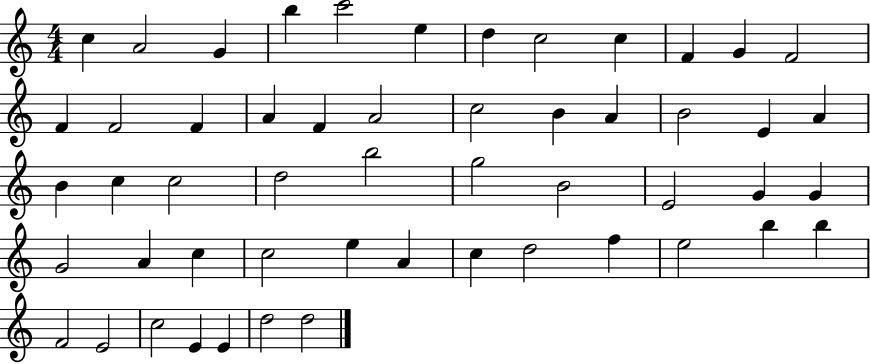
{
  \clef treble
  \numericTimeSignature
  \time 4/4
  \key c \major
  c''4 a'2 g'4 | b''4 c'''2 e''4 | d''4 c''2 c''4 | f'4 g'4 f'2 | \break f'4 f'2 f'4 | a'4 f'4 a'2 | c''2 b'4 a'4 | b'2 e'4 a'4 | \break b'4 c''4 c''2 | d''2 b''2 | g''2 b'2 | e'2 g'4 g'4 | \break g'2 a'4 c''4 | c''2 e''4 a'4 | c''4 d''2 f''4 | e''2 b''4 b''4 | \break f'2 e'2 | c''2 e'4 e'4 | d''2 d''2 | \bar "|."
}